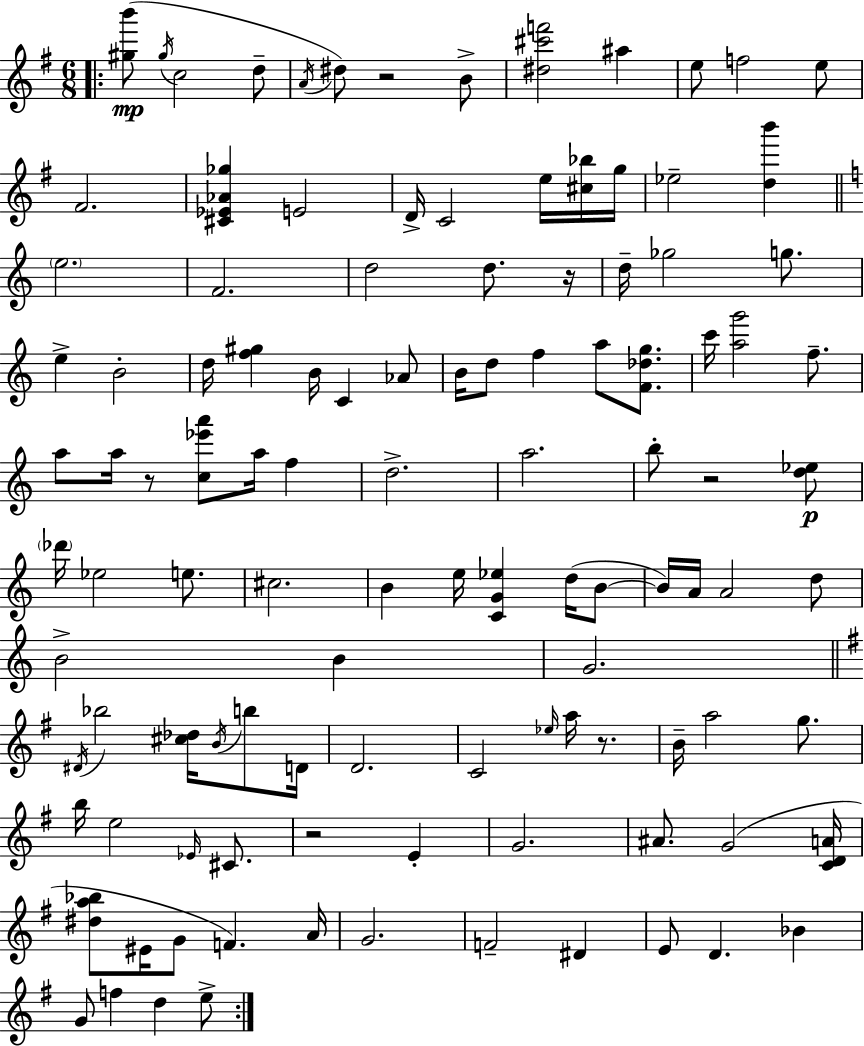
[G#5,B6]/e {G#5/s} C5/h D5/e {A4/s} D#5/e R/h B4/e [D#5,C#6,F6]/h A#5/q E5/e F5/h E5/e F#4/h. [C#4,Eb4,Ab4,Gb5]/q E4/h D4/s C4/h E5/s [C#5,Bb5]/s G5/s Eb5/h [D5,B6]/q E5/h. F4/h. D5/h D5/e. R/s D5/s Gb5/h G5/e. E5/q B4/h D5/s [F5,G#5]/q B4/s C4/q Ab4/e B4/s D5/e F5/q A5/e [F4,Db5,G5]/e. C6/s [A5,G6]/h F5/e. A5/e A5/s R/e [C5,Eb6,A6]/e A5/s F5/q D5/h. A5/h. B5/e R/h [D5,Eb5]/e Db6/s Eb5/h E5/e. C#5/h. B4/q E5/s [C4,G4,Eb5]/q D5/s B4/e B4/s A4/s A4/h D5/e B4/h B4/q G4/h. {D#4/s} Bb5/h [C#5,Db5]/s {B4/s} B5/e D4/s D4/h. C4/h {Eb5/s} A5/s R/e. B4/s A5/h G5/e. B5/s E5/h {Eb4/s} C#4/e. R/h E4/q G4/h. A#4/e. G4/h [C4,D4,A4]/s [D#5,A5,Bb5]/e E#4/s G4/e F4/q. A4/s G4/h. F4/h D#4/q E4/e D4/q. Bb4/q G4/e F5/q D5/q E5/e